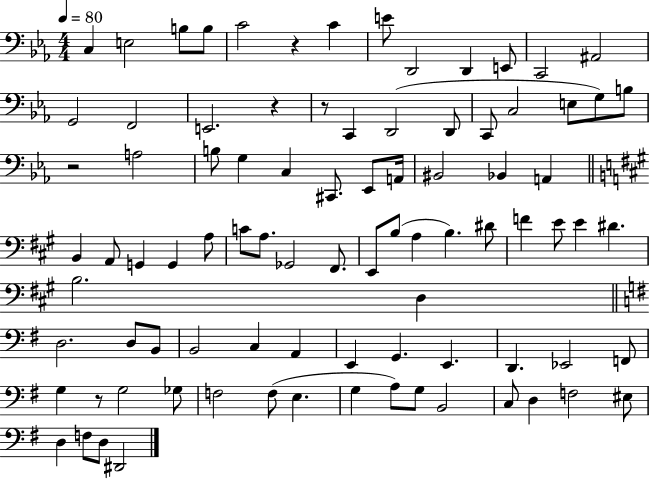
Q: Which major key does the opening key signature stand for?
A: Eb major